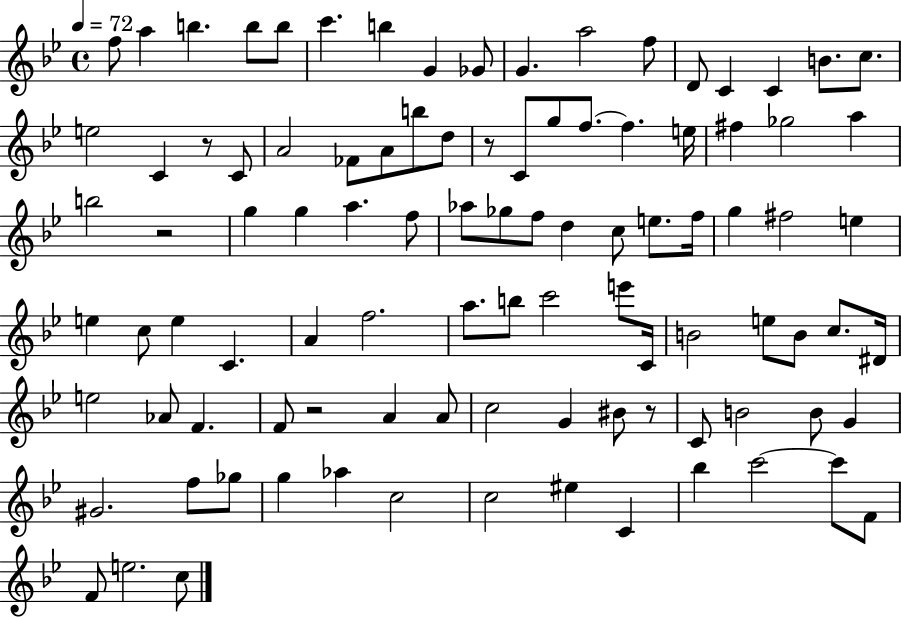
{
  \clef treble
  \time 4/4
  \defaultTimeSignature
  \key bes \major
  \tempo 4 = 72
  f''8 a''4 b''4. b''8 b''8 | c'''4. b''4 g'4 ges'8 | g'4. a''2 f''8 | d'8 c'4 c'4 b'8. c''8. | \break e''2 c'4 r8 c'8 | a'2 fes'8 a'8 b''8 d''8 | r8 c'8 g''8 f''8.~ f''4. e''16 | fis''4 ges''2 a''4 | \break b''2 r2 | g''4 g''4 a''4. f''8 | aes''8 ges''8 f''8 d''4 c''8 e''8. f''16 | g''4 fis''2 e''4 | \break e''4 c''8 e''4 c'4. | a'4 f''2. | a''8. b''8 c'''2 e'''8 c'16 | b'2 e''8 b'8 c''8. dis'16 | \break e''2 aes'8 f'4. | f'8 r2 a'4 a'8 | c''2 g'4 bis'8 r8 | c'8 b'2 b'8 g'4 | \break gis'2. f''8 ges''8 | g''4 aes''4 c''2 | c''2 eis''4 c'4 | bes''4 c'''2~ c'''8 f'8 | \break f'8 e''2. c''8 | \bar "|."
}